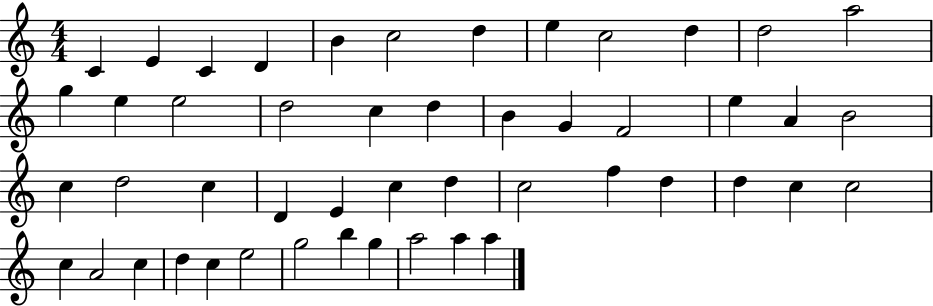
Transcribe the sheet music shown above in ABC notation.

X:1
T:
M:4/4
L:1/8
K:C
C2 E2 C2 D2 | B2 c4 d2 | e2 c4 d2 | d4 a4 |
g2 e2 e4 | d4 c2 d2 | B2 G2 F4 | e2 A2 B4 |
c2 d4 c2 | D2 E2 c2 d2 | c4 f2 d2 | d2 c2 c4 |
c2 A4 c2 | d2 c2 e4 | g4 b2 g2 | a4 a2 a2 |]